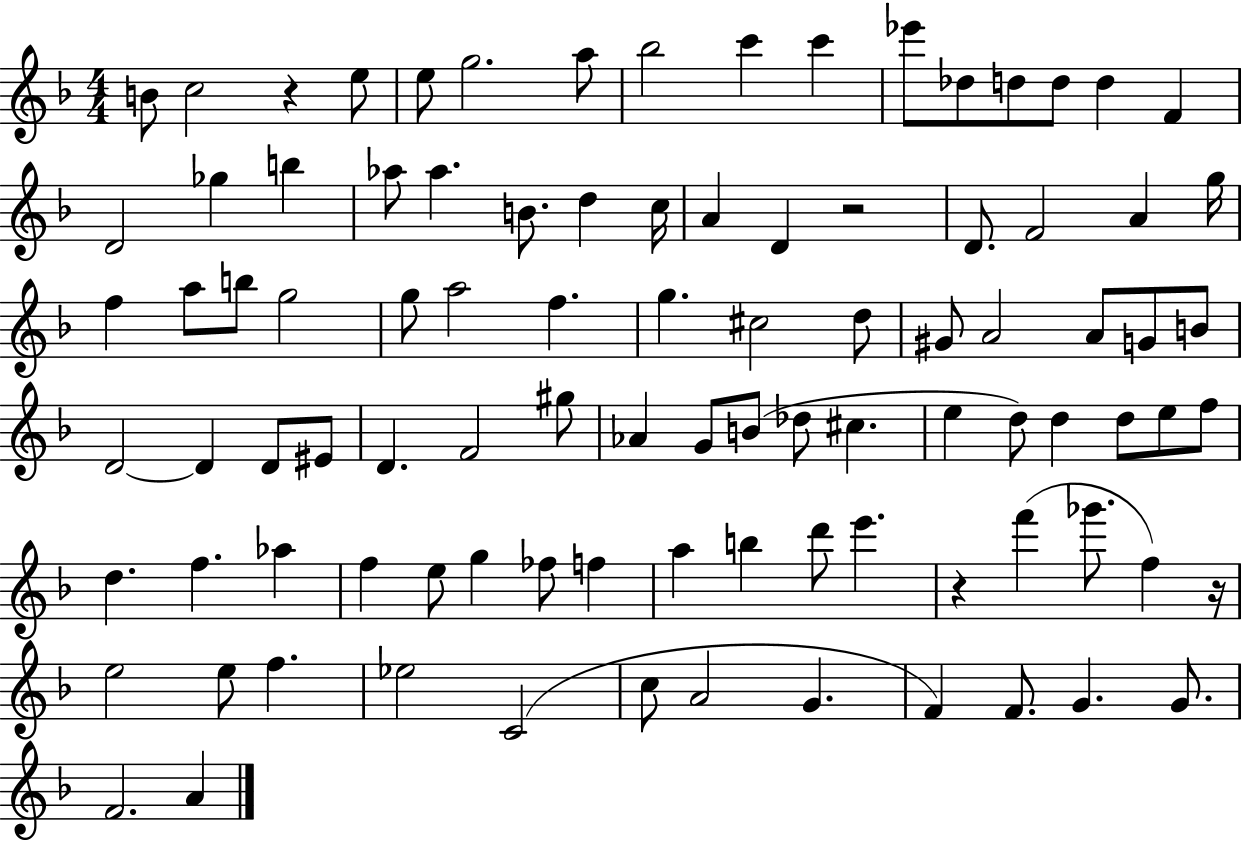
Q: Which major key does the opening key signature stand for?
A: F major